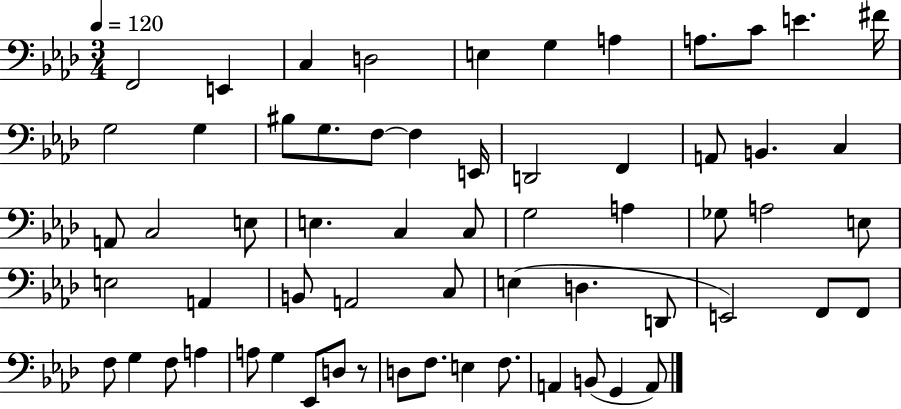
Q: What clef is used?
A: bass